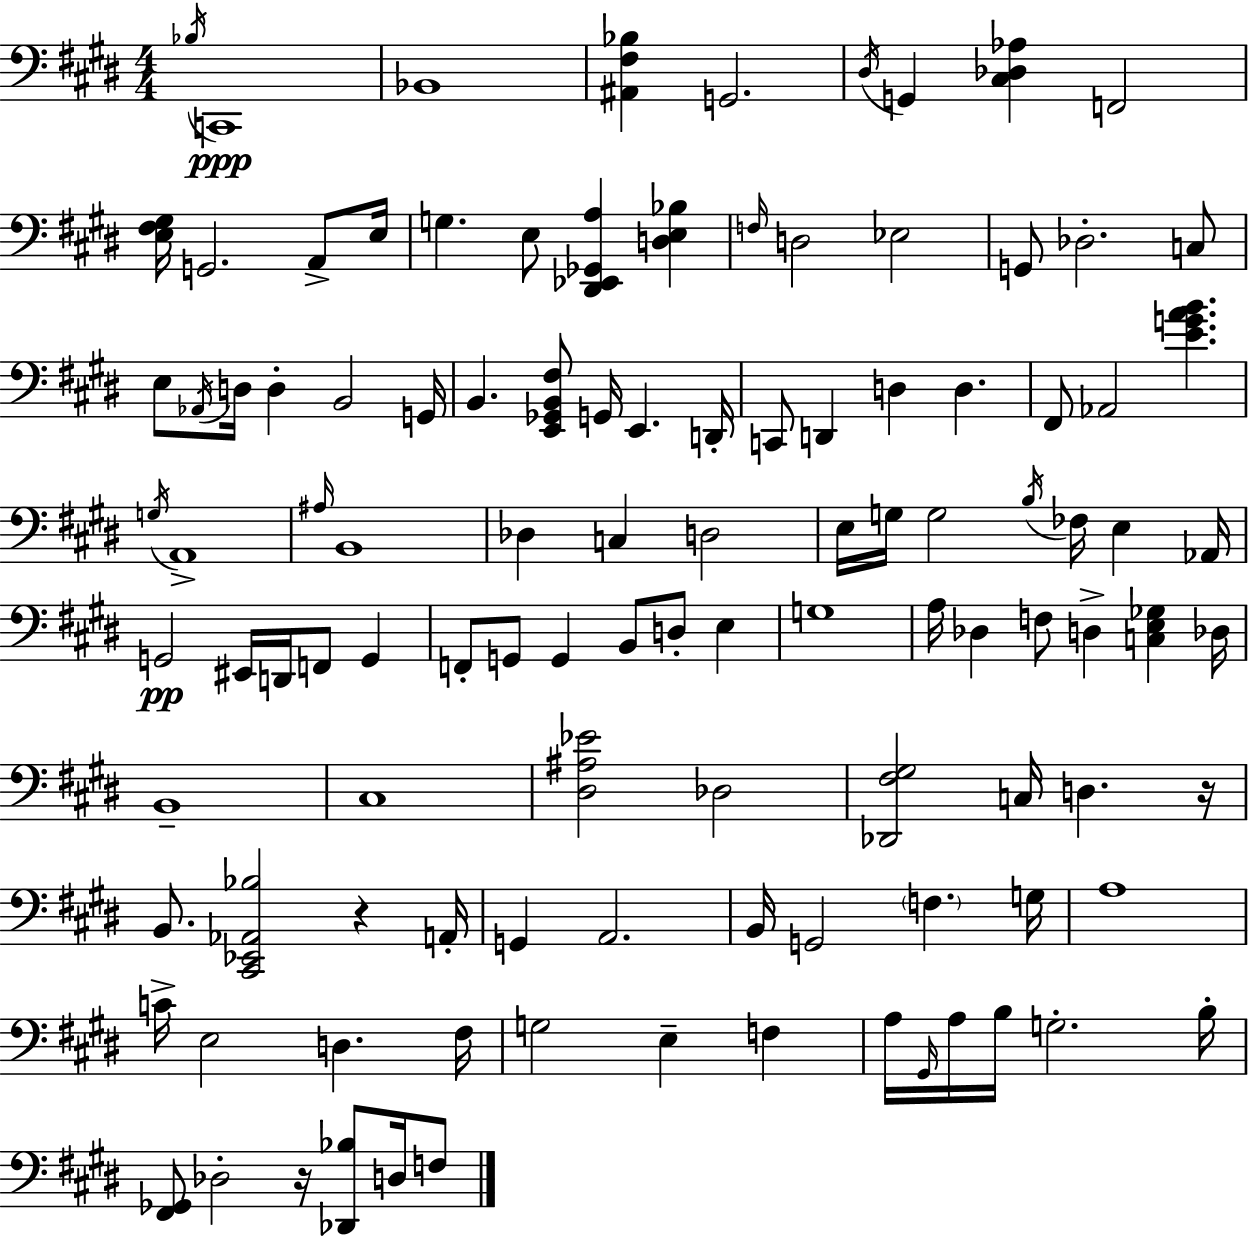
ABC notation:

X:1
T:
M:4/4
L:1/8
K:E clef=bass
{/_B,/2} !ppp!=C,,8 | _B,,8 | [^A,,F,_B,]2 =G,,6 | {/D,/2} =G,,2 [C,_D,_A,]2 =F,,4 |
[E,F,G,]/2 =G,,6 !accent!A,, E,/2 | =G,3 E, [D,,_E,,_G,,A,]2 [=D,=E,_B,]2 | {=F,/2} =D,4 _E,4 | =G,, ._D,6 =C, |
E, {/_A,,/2} =D,/2 .=D,2 B,,4 =G,,/2 | B,,3 [E,,_G,,B,,F,] =G,,/2 E,,3 .=D,,/2 | =C,, =D,,2 =D,2 =D,3 | F,, _A,,4 [E=G=AB]3 |
{/=G,/2} !accent!A,,8 | {^A,/2} B,,8 | _D,2 =C,2 =D,4 | E,/2 =G,/2 =G,4 {/B,/2} _F,/2 E,2 _A,,/2 |
!pp!=G,,4 ^E,,/2 =D,,/2 =F,, =G,,2 | .=F,, =G,, =G,,2 B,, .=D, E,2 | =G,8 | A,/2 _D,2 =F, !accent!=D,2 [=C,E,_G,]2 _D,/2 |
!tenuto!B,,8 | C,8 | [D,^A,_E]4 _D,4 | [_D,,F,G,]4 =C,/2 =D,3 z/2 |
B,,3/2 [C,,_E,,_A,,_B,]4 z2 .=A,,/2 | =G,,2 A,,6 | B,,/2 =G,,4 =F,3 =G,/2 | A,8 |
!accent!=C/2 E,4 =D,3 F,/2 | =G,4 !tenuto!E,2 =F,2 | A,/2 {G,,/2} A,/2 B,/2 .=G,6 .B,/2 | [F,,_G,,] ._D,4 z/2 [_D,,_B,] =D,/2 =F, |]